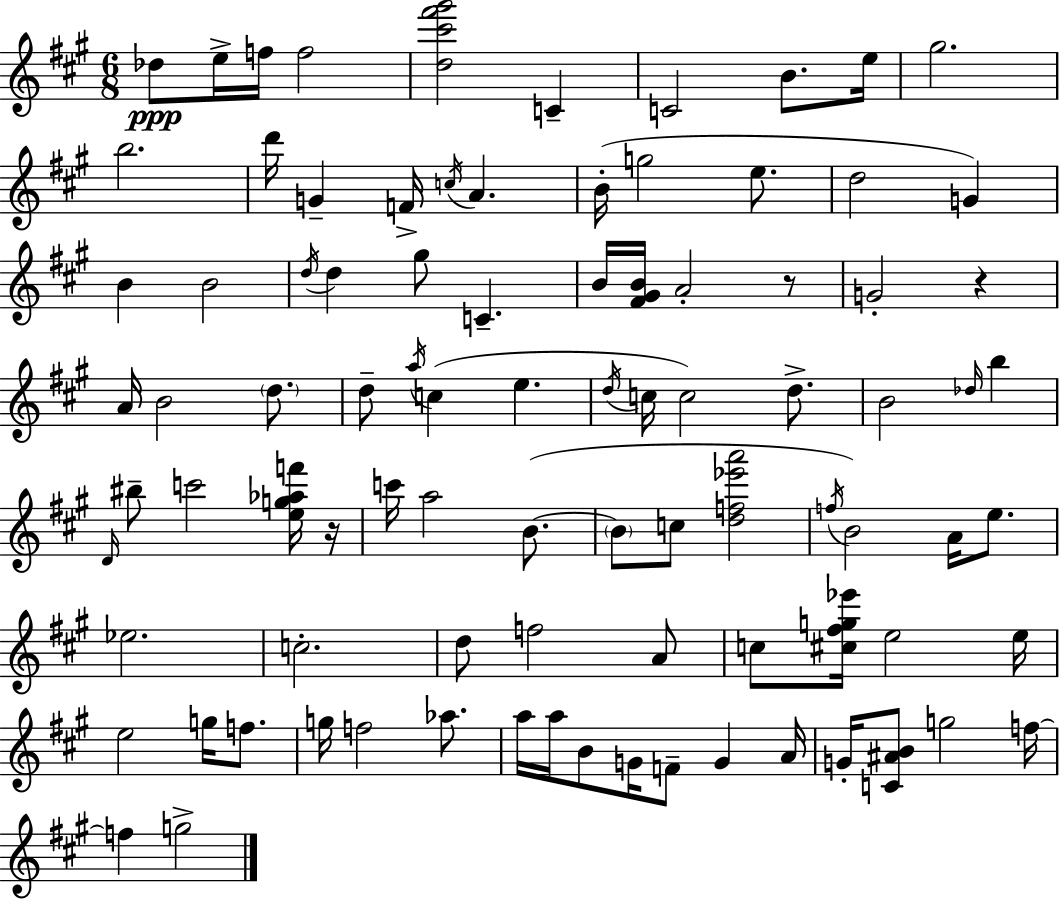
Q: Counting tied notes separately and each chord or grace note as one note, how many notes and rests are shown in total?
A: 90